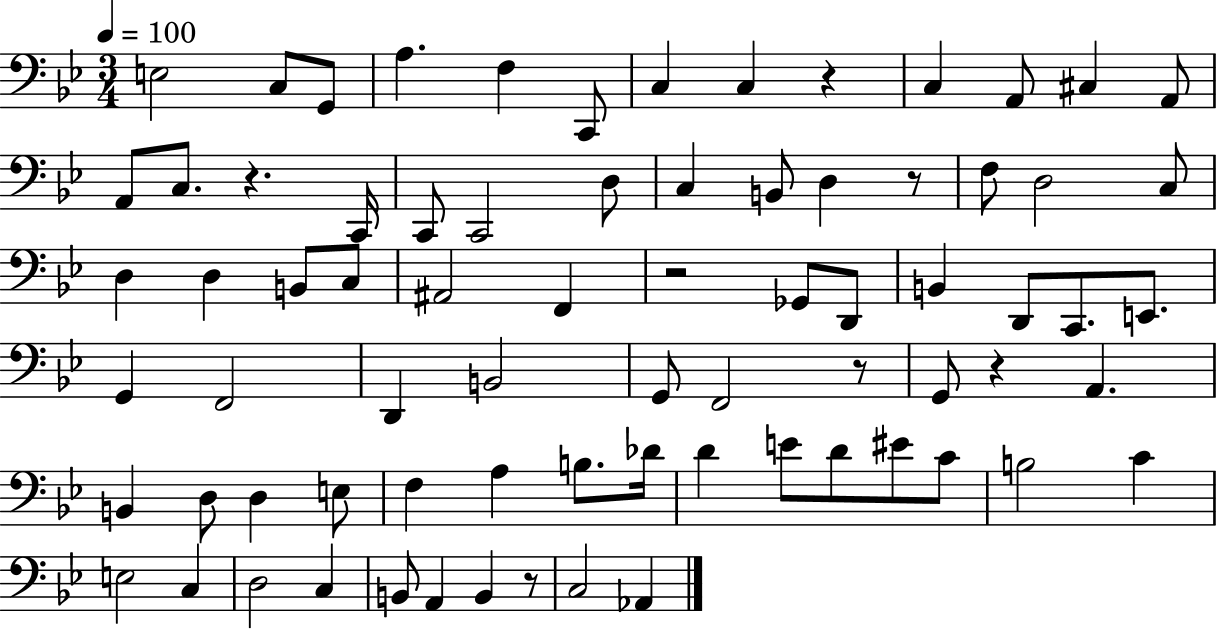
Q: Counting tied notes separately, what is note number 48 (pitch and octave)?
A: E3